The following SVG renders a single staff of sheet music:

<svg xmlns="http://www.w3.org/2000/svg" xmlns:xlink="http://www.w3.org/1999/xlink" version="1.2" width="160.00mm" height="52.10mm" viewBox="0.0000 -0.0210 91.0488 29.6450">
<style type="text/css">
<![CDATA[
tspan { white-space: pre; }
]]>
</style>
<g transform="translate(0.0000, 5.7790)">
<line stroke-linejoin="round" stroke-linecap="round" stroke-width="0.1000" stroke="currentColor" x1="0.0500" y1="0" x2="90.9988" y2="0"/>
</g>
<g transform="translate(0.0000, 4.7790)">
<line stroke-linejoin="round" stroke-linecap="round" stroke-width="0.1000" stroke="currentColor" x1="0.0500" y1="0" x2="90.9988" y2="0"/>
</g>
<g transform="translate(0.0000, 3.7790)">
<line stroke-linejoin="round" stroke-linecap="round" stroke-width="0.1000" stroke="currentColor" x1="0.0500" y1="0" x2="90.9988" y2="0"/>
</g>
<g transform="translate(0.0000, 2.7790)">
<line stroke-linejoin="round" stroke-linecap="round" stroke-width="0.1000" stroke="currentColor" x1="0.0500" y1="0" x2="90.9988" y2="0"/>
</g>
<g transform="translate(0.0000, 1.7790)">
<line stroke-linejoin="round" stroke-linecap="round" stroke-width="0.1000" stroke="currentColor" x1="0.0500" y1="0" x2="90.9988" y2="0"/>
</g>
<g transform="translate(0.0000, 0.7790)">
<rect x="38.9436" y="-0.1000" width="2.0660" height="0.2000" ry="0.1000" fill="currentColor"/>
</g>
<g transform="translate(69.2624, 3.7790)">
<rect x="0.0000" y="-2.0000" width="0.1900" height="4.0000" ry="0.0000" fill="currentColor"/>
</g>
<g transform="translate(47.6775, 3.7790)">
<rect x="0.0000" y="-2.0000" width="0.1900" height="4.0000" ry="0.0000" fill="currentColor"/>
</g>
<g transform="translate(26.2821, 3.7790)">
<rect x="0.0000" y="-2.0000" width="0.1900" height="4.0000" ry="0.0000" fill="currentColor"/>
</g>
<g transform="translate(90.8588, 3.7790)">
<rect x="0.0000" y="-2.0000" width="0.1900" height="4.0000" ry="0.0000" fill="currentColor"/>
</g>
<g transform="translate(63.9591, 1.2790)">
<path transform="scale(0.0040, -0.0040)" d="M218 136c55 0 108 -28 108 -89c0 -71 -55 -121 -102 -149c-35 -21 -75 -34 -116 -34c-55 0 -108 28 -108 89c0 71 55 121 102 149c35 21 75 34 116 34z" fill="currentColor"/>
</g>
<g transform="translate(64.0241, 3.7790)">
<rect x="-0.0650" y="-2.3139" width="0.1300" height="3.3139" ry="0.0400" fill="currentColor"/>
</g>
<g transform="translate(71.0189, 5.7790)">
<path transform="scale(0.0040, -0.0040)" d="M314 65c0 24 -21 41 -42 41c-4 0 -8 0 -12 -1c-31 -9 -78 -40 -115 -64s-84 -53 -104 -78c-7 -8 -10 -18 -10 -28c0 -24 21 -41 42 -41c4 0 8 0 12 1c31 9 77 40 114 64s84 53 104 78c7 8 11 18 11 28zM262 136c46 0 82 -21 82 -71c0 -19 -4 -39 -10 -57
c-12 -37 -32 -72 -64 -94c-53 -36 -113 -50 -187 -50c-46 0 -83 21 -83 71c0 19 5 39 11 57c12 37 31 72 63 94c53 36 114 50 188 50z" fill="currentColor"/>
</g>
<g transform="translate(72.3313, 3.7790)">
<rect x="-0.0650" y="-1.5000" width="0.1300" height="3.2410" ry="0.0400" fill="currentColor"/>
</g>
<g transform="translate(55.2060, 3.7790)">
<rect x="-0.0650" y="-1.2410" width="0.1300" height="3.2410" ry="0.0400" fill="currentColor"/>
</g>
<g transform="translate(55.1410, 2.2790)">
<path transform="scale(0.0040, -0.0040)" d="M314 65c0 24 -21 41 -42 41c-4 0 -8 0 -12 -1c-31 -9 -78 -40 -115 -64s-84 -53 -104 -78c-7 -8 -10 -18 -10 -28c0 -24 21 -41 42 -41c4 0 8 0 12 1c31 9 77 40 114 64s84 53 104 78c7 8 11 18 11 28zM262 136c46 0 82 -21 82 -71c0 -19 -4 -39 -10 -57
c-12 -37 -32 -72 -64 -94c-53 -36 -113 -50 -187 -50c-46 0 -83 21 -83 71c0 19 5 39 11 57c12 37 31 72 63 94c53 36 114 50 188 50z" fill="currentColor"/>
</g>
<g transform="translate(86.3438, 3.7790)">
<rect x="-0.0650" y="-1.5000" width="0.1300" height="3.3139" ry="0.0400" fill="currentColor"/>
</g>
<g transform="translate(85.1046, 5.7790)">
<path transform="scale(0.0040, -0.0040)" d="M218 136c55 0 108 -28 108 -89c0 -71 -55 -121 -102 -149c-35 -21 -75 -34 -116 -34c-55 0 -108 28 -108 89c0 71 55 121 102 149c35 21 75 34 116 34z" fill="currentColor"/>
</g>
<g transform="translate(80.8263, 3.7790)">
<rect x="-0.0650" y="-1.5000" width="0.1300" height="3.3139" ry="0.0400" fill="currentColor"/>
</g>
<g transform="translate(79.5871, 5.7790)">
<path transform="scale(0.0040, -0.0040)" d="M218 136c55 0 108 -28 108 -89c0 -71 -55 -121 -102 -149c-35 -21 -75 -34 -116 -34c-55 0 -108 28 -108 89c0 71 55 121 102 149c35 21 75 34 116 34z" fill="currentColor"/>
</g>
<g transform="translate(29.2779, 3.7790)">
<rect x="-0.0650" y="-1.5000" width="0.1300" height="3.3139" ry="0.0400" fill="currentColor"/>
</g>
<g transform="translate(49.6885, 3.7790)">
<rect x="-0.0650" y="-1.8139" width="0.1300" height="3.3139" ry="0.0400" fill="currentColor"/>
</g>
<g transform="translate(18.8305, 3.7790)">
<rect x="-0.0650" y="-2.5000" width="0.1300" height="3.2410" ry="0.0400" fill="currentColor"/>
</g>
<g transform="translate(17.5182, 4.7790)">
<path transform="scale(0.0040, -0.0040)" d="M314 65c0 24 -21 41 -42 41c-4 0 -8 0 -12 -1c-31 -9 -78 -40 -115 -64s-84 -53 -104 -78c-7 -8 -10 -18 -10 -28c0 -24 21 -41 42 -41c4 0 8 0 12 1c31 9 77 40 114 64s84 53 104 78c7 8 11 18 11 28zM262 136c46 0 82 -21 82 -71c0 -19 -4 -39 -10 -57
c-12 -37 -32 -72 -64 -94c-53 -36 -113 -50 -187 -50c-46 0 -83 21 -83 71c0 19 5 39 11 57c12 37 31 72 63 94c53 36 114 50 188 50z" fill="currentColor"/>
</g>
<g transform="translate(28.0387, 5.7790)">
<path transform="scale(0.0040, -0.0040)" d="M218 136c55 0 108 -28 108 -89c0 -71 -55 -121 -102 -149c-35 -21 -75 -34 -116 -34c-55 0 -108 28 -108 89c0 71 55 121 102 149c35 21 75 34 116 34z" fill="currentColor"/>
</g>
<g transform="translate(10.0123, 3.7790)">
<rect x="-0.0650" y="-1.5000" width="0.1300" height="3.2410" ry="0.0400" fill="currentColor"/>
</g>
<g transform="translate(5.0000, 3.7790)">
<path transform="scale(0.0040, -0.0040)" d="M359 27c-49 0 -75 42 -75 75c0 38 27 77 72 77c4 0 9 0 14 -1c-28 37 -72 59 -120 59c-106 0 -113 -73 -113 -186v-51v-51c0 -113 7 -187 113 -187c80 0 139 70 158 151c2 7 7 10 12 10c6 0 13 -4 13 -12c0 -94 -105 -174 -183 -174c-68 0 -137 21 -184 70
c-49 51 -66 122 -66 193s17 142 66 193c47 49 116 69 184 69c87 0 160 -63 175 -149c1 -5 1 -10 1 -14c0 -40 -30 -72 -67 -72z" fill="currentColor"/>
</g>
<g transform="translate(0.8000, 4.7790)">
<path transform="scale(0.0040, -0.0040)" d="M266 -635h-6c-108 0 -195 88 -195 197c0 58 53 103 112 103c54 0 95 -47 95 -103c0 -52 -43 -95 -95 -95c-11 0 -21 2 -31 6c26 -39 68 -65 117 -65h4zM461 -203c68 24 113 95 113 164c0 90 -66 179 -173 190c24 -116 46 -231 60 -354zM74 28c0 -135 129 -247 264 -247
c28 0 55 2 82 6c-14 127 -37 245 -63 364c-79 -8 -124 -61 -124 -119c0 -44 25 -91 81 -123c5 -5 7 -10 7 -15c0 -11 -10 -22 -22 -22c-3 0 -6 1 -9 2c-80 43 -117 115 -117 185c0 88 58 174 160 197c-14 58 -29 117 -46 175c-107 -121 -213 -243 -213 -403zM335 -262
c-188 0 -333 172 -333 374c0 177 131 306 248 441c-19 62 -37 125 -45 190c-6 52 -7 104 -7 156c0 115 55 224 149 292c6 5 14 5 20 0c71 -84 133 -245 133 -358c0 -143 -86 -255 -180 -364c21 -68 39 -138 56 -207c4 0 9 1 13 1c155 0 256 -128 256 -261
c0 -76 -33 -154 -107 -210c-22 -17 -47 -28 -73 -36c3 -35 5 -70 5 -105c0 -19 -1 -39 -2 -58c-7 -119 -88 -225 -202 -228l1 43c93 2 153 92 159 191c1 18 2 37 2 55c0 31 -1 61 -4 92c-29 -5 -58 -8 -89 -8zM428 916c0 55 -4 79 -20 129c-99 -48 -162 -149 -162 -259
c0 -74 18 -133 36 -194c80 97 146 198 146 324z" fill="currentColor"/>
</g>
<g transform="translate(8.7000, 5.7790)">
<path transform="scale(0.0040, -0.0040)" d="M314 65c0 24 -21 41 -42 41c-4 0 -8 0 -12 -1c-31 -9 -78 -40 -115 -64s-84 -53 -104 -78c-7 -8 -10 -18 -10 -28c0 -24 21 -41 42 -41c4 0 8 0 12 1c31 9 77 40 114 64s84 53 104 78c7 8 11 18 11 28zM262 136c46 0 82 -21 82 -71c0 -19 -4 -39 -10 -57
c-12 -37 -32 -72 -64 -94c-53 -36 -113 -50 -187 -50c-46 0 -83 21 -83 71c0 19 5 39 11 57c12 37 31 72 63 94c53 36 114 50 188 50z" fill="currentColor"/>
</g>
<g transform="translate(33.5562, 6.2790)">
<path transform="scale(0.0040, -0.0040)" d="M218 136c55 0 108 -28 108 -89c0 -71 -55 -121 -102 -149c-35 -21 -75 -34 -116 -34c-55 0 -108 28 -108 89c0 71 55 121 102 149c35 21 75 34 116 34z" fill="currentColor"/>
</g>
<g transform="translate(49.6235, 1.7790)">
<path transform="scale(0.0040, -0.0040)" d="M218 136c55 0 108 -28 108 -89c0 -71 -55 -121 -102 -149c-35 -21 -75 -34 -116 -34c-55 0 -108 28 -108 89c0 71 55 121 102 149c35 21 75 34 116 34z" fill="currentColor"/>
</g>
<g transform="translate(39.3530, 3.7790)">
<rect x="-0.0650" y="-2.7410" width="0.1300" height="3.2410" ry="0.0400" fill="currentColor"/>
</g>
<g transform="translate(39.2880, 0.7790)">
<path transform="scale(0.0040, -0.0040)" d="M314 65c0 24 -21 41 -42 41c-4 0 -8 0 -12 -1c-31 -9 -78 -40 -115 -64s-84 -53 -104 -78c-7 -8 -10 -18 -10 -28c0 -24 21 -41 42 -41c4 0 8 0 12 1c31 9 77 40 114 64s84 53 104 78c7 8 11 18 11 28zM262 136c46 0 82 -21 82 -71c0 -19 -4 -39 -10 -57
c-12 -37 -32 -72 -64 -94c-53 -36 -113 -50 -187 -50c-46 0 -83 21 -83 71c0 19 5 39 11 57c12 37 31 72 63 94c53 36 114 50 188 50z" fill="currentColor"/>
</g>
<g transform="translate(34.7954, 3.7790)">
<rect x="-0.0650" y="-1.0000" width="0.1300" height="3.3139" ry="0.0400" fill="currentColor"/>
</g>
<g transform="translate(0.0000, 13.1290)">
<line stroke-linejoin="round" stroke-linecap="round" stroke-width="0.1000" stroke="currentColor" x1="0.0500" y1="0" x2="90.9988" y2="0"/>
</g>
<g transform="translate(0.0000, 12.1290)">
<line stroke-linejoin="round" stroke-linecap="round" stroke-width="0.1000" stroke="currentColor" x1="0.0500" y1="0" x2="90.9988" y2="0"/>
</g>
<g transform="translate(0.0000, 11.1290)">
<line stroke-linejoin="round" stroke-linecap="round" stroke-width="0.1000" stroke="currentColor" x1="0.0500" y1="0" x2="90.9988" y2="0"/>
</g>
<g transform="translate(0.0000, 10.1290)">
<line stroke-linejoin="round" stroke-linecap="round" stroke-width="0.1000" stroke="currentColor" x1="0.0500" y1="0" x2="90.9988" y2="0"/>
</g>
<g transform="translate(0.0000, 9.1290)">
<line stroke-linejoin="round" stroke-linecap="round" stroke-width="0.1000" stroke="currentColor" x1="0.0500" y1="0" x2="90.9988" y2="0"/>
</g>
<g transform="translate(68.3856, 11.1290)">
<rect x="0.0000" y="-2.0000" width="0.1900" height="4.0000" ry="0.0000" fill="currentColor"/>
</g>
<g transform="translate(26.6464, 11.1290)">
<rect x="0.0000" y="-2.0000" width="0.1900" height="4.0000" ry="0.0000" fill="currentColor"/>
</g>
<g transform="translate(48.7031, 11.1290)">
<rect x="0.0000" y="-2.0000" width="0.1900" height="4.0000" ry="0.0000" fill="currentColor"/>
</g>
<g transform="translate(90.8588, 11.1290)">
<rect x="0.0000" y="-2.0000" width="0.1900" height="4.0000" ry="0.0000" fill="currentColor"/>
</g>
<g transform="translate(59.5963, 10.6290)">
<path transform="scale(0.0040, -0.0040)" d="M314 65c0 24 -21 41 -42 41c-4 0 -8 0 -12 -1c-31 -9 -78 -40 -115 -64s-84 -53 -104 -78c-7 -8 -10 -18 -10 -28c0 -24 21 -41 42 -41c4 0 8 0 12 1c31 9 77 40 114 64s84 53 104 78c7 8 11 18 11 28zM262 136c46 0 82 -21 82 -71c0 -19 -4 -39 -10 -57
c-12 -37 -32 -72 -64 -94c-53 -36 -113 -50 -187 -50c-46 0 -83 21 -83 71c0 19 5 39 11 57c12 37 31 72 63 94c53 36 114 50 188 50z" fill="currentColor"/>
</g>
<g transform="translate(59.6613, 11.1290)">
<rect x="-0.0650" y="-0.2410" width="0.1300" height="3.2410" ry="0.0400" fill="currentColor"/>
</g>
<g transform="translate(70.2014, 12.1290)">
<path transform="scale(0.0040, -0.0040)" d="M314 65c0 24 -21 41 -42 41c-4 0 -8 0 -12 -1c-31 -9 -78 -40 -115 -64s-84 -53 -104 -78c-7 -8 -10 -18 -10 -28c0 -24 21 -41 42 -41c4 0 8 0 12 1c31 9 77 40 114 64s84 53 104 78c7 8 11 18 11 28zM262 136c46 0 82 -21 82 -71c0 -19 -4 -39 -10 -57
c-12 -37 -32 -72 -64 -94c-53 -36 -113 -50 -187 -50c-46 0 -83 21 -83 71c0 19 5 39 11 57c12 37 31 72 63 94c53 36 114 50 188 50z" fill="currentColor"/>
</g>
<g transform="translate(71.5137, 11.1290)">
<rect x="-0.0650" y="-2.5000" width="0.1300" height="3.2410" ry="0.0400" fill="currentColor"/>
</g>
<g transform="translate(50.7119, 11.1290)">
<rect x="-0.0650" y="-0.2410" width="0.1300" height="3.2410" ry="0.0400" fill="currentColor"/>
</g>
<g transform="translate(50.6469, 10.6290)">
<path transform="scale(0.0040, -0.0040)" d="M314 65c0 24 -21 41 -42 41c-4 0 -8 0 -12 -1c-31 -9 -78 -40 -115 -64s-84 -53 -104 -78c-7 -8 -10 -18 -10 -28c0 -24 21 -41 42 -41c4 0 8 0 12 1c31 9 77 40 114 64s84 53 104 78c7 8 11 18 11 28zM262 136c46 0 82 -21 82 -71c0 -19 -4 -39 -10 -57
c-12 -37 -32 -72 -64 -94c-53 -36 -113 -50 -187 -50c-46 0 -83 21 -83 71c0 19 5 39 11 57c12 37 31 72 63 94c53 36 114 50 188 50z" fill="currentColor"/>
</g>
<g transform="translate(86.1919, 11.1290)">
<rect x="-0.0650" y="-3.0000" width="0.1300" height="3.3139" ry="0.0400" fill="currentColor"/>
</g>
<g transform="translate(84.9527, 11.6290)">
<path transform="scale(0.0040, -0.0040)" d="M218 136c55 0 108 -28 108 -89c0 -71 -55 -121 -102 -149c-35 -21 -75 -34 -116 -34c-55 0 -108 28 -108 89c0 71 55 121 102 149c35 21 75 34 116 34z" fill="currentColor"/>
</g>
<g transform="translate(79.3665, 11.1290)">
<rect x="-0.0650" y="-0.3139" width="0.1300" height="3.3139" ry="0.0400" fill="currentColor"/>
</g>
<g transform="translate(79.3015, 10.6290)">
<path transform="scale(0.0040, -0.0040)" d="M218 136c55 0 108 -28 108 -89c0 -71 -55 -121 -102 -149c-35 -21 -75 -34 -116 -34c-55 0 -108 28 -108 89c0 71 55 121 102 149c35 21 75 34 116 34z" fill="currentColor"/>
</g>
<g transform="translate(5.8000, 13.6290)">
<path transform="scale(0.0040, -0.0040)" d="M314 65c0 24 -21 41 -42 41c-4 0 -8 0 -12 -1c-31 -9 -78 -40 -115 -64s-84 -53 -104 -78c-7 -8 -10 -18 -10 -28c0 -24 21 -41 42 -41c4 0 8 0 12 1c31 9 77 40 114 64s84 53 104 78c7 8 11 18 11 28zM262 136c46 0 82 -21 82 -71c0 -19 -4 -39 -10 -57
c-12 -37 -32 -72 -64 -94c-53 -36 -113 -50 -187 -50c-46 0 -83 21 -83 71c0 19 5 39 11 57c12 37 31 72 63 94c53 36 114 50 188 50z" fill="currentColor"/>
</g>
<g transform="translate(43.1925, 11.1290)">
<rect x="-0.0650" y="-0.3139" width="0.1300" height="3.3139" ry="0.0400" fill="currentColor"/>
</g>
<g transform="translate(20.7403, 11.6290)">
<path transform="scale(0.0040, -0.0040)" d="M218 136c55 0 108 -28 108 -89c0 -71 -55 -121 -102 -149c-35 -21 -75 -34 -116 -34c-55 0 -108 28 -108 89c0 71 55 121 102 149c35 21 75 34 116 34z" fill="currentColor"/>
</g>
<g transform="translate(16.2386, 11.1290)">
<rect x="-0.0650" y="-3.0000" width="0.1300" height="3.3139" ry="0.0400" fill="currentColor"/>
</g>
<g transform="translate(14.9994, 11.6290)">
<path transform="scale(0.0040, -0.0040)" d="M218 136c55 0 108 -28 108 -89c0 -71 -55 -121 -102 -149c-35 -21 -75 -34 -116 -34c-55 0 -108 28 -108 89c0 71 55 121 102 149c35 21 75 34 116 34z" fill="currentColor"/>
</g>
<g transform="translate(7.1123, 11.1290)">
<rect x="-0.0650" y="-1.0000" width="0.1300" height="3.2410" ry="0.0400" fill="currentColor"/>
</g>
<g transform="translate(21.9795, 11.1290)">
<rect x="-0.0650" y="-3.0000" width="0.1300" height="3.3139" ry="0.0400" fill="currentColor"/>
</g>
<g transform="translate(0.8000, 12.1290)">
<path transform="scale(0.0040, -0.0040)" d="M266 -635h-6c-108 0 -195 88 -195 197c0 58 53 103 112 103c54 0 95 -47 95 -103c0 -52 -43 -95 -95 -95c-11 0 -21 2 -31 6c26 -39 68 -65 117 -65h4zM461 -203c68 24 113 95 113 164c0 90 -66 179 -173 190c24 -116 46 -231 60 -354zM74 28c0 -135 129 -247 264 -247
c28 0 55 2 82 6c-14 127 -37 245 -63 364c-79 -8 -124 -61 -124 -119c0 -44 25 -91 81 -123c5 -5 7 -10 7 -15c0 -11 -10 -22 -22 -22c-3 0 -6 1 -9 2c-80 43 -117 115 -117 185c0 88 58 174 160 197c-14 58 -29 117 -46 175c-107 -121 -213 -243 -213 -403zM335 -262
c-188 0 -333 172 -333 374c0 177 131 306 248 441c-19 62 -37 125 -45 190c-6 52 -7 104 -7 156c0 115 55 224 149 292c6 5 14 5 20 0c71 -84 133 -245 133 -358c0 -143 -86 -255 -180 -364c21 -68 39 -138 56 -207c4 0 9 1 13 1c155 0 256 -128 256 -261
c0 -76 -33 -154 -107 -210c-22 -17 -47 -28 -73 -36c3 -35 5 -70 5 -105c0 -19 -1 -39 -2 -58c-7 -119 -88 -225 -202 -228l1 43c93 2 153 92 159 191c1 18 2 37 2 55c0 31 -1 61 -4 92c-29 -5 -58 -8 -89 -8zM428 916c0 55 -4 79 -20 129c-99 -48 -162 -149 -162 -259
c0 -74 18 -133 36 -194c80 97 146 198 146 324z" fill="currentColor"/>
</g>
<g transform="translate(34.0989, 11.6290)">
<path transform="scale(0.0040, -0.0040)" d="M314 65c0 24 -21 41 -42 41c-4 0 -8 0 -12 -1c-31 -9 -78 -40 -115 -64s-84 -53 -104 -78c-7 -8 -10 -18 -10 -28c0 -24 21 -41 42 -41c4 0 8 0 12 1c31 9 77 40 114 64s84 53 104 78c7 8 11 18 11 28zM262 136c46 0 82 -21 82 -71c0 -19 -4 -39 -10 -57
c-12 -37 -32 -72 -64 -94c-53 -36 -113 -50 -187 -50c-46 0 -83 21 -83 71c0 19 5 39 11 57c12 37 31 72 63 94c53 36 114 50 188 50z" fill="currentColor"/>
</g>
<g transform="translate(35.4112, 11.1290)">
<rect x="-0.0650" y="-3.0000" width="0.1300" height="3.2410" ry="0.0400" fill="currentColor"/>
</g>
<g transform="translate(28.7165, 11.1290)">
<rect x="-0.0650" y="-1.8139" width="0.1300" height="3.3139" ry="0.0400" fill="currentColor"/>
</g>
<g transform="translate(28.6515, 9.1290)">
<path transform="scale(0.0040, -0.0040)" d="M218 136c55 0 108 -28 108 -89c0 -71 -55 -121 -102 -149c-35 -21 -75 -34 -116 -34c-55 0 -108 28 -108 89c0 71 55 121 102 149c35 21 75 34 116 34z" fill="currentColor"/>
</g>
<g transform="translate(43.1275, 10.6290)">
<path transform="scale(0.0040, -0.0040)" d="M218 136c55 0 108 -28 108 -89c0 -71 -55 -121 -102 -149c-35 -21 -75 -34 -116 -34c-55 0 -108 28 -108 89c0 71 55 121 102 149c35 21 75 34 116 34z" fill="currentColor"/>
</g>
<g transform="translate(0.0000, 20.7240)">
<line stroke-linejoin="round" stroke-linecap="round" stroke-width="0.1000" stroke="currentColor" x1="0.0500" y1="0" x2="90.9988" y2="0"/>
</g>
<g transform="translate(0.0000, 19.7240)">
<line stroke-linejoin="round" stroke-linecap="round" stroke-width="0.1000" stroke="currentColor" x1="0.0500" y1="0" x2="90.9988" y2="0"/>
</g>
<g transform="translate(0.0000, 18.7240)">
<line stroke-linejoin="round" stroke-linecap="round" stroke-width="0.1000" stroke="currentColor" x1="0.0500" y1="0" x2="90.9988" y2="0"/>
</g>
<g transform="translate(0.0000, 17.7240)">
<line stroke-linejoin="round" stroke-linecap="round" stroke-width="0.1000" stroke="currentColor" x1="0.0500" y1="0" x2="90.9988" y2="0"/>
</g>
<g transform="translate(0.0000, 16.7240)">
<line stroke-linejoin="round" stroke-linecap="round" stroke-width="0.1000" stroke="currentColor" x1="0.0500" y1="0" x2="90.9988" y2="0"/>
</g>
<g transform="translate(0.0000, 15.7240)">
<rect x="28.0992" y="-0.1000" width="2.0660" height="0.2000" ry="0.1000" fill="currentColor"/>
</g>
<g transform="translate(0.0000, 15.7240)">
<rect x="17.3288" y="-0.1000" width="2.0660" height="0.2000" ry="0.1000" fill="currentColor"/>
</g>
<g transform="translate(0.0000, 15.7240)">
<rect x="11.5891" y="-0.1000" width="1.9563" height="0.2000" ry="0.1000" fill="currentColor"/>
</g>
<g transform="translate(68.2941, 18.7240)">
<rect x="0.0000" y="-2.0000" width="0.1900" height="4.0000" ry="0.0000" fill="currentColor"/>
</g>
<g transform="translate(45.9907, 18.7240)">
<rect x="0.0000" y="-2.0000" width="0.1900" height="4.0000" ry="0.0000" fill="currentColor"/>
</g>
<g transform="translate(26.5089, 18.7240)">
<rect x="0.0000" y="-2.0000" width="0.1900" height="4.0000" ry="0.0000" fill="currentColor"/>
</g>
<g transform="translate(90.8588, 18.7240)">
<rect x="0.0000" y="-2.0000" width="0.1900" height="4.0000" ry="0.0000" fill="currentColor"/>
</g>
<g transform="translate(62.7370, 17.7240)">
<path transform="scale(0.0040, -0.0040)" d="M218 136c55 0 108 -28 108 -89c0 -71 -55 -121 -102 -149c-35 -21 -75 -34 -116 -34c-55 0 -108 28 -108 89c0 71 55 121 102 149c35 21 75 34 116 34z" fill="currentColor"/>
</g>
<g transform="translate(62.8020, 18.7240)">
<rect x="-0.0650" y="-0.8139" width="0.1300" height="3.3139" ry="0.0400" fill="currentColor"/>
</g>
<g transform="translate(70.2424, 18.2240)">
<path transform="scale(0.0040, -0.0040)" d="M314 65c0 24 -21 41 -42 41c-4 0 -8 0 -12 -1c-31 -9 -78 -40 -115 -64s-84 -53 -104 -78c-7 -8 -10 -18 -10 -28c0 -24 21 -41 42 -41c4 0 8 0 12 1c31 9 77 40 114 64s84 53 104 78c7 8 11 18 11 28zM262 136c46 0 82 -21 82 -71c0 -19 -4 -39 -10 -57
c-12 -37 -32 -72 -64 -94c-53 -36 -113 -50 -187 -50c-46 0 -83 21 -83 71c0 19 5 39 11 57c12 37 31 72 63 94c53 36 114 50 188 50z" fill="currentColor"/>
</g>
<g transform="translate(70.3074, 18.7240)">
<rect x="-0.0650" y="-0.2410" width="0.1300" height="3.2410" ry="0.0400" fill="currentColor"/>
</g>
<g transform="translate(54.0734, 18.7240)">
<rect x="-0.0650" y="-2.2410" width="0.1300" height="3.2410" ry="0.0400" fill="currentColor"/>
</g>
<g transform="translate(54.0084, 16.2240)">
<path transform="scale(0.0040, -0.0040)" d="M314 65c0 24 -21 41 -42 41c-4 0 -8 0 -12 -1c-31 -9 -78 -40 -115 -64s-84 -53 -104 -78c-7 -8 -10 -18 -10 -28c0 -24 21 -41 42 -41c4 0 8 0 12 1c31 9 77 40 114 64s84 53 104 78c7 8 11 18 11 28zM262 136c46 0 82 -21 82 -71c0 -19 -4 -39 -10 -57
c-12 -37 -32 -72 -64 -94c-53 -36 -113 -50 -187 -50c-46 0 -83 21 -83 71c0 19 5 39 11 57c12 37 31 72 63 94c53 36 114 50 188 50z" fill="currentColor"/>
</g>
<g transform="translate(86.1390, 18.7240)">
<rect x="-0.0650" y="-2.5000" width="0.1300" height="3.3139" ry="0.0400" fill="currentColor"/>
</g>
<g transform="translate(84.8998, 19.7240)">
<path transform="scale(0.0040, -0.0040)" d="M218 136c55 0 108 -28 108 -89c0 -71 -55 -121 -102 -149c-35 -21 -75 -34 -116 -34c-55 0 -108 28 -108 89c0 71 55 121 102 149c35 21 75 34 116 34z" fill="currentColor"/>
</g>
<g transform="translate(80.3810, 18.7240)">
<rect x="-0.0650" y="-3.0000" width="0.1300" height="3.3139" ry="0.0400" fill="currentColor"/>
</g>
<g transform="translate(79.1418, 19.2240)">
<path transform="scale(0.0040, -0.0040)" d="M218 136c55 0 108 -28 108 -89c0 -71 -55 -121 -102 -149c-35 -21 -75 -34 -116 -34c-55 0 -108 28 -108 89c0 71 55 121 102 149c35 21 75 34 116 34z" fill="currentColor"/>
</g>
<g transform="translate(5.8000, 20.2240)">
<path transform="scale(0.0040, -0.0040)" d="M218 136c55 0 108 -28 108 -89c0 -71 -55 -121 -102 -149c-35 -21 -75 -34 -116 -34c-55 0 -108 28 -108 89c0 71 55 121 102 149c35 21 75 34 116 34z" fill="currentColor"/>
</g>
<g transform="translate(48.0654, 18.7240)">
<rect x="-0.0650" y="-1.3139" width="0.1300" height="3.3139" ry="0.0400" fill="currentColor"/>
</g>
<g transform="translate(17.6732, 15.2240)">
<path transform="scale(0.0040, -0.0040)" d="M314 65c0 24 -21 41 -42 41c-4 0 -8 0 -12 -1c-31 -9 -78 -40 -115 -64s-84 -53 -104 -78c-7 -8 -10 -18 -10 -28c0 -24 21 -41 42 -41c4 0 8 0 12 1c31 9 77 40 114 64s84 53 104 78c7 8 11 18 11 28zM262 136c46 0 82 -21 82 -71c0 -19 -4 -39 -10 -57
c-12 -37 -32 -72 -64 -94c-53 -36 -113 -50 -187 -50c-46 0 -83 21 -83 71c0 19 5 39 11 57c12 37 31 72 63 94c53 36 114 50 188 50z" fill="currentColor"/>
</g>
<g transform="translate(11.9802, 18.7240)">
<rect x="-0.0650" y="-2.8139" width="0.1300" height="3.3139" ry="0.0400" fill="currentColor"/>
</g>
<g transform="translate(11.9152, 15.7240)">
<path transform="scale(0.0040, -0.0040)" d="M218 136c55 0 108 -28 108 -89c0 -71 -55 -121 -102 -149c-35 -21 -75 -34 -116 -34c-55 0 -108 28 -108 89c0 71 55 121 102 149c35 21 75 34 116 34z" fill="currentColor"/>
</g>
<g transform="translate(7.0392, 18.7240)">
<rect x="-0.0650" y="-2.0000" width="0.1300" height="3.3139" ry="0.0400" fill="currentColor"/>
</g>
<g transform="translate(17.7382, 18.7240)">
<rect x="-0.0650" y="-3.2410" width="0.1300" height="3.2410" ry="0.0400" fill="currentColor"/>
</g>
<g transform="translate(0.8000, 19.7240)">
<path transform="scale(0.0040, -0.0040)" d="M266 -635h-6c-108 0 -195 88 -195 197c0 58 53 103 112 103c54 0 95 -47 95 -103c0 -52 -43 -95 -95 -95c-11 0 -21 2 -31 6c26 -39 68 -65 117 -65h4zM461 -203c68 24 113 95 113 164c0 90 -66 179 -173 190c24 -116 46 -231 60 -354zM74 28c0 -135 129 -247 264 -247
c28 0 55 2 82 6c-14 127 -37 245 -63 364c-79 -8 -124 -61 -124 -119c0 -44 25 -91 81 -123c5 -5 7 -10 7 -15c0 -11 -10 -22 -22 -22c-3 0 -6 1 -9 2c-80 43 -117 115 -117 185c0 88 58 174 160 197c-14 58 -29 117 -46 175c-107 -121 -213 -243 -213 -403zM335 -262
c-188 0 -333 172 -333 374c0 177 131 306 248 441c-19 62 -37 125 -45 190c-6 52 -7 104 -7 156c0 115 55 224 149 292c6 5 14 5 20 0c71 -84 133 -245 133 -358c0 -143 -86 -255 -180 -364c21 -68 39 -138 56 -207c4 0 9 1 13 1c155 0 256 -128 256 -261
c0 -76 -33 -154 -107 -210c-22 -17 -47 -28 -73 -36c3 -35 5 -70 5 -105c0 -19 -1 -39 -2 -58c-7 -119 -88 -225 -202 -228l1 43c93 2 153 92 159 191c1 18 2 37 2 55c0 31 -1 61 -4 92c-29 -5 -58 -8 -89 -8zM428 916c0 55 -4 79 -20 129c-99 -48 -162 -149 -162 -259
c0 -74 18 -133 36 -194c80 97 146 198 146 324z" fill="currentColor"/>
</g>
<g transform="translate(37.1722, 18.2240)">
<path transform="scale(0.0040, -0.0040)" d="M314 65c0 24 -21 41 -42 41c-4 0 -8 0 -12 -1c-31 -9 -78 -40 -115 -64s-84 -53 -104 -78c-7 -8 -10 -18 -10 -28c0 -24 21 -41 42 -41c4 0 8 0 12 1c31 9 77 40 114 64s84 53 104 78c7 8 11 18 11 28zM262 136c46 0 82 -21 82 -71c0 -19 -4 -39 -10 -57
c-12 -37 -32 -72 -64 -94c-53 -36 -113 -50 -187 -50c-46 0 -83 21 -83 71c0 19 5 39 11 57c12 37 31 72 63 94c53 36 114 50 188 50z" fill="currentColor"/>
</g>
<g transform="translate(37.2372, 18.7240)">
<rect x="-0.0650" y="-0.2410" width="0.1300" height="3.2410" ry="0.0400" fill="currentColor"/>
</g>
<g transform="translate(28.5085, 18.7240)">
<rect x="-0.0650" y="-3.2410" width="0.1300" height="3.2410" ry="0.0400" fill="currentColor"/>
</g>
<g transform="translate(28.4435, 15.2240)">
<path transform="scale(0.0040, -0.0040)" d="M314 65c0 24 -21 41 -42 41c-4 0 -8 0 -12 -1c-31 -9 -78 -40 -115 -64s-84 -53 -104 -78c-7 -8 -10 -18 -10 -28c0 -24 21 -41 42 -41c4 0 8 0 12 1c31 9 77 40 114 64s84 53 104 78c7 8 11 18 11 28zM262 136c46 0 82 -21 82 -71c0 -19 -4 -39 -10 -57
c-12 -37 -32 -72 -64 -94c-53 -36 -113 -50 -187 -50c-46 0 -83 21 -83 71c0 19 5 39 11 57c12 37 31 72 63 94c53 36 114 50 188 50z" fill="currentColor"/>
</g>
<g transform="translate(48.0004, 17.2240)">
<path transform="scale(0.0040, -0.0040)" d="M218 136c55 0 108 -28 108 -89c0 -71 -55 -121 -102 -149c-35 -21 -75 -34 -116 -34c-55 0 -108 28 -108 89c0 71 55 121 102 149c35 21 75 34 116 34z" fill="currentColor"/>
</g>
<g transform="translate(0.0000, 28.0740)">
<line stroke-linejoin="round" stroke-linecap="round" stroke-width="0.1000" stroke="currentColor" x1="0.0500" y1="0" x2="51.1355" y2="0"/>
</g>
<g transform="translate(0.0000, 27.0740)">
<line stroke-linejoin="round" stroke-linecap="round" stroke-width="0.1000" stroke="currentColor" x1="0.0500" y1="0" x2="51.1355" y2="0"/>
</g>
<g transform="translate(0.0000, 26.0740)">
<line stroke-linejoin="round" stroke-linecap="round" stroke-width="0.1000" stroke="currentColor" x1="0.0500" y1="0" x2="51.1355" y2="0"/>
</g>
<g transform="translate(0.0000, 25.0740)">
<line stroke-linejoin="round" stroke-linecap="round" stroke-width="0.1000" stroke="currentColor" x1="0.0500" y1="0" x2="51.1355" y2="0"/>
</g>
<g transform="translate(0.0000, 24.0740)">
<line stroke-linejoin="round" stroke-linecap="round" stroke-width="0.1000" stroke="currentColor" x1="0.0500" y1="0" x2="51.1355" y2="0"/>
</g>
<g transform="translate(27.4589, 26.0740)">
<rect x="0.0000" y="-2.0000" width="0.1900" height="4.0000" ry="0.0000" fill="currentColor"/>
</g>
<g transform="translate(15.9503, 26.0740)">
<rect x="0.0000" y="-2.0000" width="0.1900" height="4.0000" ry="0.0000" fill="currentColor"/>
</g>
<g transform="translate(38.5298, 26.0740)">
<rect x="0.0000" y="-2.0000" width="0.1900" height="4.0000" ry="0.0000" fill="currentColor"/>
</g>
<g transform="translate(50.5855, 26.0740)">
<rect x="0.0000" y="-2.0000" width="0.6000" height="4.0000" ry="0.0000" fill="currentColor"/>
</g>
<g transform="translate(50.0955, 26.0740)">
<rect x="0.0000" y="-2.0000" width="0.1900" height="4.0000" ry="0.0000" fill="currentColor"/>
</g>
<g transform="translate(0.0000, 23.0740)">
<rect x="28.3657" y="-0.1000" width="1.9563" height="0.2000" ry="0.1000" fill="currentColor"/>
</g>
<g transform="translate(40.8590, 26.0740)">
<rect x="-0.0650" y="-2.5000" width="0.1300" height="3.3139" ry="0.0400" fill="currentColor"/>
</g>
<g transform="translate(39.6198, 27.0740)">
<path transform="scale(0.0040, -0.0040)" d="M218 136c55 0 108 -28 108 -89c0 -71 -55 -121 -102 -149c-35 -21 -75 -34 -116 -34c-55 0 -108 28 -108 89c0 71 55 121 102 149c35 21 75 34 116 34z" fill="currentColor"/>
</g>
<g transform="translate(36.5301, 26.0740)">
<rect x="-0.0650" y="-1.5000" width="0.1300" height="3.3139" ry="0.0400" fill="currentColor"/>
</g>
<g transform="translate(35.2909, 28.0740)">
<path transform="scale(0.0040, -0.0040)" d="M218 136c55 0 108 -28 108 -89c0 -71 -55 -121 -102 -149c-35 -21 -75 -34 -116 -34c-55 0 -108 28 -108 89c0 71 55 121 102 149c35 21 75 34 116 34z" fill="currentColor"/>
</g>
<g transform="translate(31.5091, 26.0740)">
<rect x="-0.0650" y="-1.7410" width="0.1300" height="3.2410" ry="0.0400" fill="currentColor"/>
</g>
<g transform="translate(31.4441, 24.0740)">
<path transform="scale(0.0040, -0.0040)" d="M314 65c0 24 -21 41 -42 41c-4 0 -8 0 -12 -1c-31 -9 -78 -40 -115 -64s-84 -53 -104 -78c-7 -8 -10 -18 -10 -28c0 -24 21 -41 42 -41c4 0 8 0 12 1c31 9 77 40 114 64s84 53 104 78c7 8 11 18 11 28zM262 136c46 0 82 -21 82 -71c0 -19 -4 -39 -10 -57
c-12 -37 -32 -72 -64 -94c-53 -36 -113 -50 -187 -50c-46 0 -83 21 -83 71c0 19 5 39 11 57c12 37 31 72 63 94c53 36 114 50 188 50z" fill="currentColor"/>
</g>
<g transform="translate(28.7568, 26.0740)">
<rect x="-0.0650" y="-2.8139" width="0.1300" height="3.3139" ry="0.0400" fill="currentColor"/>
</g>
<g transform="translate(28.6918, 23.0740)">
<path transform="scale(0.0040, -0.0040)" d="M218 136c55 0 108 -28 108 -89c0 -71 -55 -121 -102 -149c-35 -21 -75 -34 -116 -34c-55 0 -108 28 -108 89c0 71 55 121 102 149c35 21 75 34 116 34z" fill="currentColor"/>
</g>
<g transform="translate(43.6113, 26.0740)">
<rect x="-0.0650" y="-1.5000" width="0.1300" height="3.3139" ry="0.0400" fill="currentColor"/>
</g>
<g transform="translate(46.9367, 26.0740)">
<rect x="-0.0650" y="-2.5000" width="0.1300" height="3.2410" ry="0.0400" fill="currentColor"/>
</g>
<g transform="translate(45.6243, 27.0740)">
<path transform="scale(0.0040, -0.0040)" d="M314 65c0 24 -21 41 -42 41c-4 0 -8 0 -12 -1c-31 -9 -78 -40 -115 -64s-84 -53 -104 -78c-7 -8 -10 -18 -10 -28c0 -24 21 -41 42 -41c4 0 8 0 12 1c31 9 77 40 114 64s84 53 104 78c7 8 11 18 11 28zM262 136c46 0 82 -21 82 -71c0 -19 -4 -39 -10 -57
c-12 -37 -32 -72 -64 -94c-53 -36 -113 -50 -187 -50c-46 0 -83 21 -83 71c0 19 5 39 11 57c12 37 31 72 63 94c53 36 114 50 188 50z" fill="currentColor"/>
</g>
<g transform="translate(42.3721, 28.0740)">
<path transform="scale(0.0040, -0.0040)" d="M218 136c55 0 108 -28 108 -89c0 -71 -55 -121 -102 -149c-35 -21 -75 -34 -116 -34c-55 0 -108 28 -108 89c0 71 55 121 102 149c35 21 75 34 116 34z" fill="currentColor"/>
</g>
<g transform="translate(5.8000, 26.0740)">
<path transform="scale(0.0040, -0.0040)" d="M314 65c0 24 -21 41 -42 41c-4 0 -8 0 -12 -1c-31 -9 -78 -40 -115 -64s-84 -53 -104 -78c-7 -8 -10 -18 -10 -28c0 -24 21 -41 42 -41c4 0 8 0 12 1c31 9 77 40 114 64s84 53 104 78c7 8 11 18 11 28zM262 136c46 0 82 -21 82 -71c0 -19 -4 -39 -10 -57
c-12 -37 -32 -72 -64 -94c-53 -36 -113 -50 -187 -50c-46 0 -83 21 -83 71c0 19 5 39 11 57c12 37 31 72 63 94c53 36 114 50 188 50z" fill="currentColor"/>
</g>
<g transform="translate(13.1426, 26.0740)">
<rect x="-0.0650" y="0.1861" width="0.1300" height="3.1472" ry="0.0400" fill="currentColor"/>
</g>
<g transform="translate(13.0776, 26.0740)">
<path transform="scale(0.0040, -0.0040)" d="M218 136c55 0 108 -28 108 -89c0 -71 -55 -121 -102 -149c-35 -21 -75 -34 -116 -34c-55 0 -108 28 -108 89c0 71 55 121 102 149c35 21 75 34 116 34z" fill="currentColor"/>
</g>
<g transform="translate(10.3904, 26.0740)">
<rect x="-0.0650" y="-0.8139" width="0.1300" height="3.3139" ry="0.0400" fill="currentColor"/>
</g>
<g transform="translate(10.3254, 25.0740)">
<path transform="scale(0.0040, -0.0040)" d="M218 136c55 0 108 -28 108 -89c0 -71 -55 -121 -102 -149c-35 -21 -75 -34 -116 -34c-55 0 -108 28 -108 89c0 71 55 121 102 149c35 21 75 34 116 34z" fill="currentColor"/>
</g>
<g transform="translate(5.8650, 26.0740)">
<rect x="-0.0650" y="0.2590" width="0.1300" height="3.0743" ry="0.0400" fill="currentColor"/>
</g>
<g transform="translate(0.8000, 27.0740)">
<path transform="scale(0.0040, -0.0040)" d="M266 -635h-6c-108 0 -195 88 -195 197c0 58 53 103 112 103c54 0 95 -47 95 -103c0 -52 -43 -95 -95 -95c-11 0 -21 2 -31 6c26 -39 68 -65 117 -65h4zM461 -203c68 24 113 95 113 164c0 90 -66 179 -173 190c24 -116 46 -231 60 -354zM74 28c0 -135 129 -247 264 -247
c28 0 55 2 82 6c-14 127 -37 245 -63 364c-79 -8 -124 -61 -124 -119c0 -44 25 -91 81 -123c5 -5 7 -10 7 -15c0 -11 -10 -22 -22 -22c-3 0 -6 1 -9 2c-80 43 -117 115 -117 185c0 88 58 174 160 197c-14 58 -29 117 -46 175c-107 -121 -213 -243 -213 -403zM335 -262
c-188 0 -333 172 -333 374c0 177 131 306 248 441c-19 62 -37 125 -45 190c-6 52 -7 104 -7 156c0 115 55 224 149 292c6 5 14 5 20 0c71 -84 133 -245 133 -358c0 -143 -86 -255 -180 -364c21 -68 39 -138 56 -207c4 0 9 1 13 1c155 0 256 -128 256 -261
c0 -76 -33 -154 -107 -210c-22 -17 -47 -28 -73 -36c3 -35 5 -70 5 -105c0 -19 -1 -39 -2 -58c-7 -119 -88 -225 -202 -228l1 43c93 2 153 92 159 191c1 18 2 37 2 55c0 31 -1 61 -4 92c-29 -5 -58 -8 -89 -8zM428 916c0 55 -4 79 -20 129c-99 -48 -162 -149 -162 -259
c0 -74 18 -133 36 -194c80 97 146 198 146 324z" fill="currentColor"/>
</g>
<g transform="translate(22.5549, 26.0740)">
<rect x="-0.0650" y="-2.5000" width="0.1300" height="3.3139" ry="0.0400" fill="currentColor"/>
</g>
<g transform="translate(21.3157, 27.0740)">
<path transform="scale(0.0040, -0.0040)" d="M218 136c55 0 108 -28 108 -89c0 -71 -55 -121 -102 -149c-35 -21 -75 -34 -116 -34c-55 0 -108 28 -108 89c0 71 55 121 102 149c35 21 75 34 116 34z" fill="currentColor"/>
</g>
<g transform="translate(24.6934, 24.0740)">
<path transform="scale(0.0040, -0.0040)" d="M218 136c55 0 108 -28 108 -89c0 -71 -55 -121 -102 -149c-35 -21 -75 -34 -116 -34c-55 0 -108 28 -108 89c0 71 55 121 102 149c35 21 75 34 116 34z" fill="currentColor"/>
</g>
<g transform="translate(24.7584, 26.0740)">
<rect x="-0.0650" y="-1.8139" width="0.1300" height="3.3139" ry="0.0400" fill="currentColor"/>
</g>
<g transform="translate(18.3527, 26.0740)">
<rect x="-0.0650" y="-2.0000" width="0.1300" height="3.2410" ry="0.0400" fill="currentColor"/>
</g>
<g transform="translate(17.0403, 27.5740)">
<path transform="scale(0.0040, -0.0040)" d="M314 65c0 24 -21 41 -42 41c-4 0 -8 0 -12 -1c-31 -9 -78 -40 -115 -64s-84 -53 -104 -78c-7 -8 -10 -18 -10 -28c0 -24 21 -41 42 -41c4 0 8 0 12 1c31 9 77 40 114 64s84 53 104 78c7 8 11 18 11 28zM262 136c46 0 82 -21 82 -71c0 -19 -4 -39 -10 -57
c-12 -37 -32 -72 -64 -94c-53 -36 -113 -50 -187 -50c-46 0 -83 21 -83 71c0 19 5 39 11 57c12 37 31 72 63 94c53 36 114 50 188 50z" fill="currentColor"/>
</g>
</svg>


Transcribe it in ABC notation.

X:1
T:
M:C
L:1/8
K:C
E4 G4 | E2 D2 a4 | f2 e4 g2 | E4 E2 E2 |
D4 A2 A2 | f2 A4 c2 | c4 c4 | G4 c2 A2 |
F2 a2 b4 | b4 c4 | e2 g4 d2 | c4 A2 G2 |
B4 d2 B2 | F4 G2 f2 | a2 f4 E2 | G2 E2 G4 |]